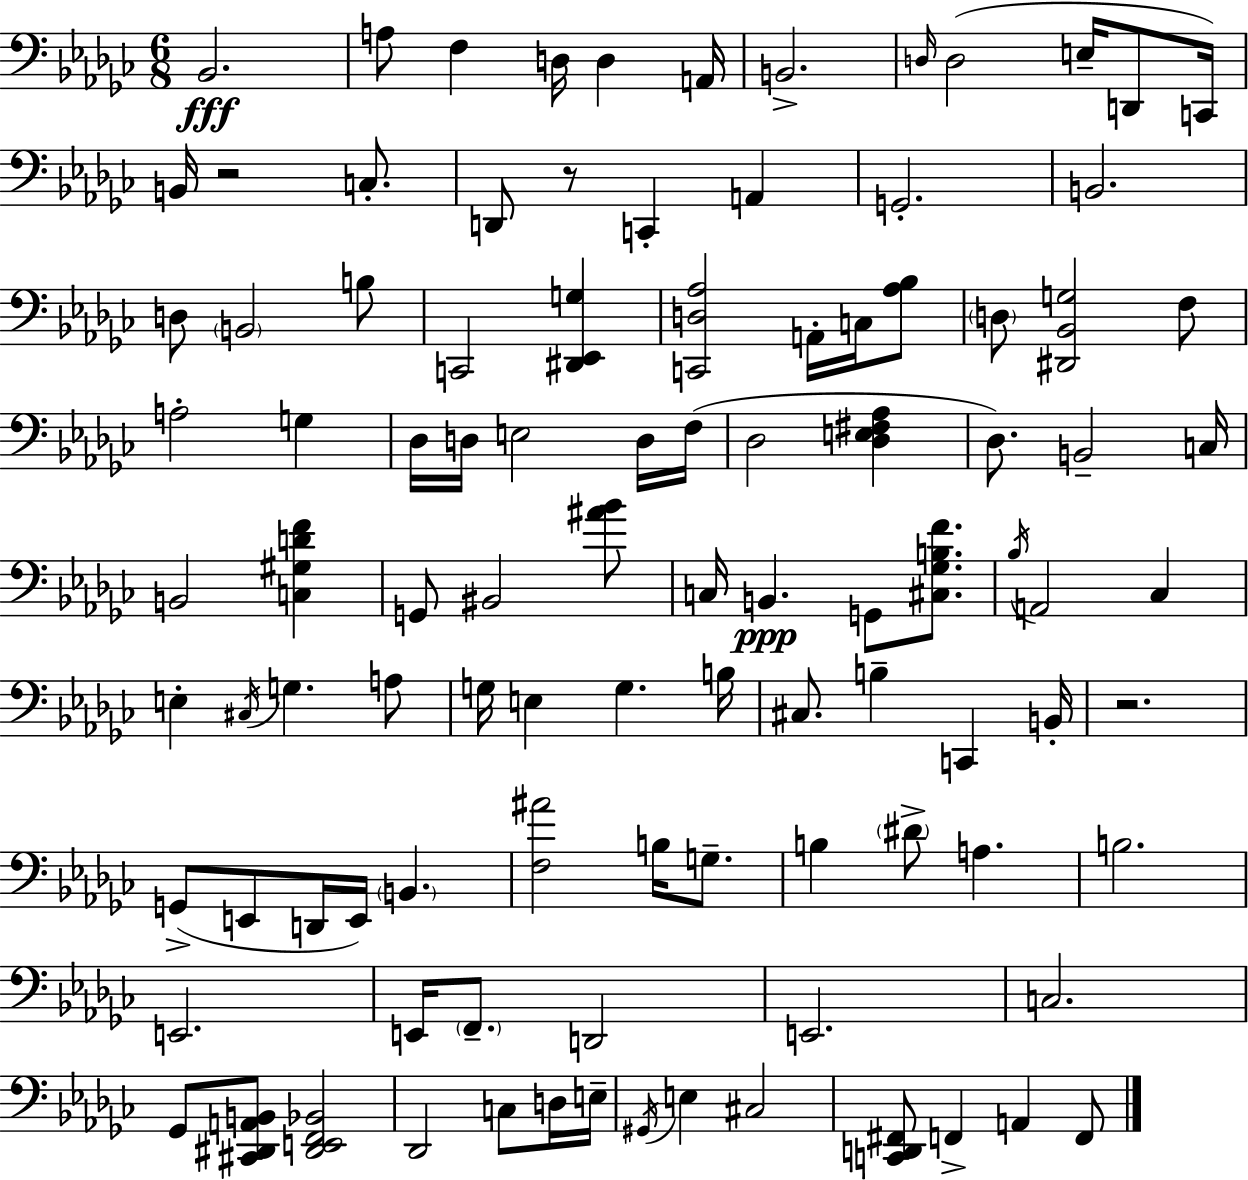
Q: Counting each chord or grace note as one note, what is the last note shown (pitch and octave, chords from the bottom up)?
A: F2